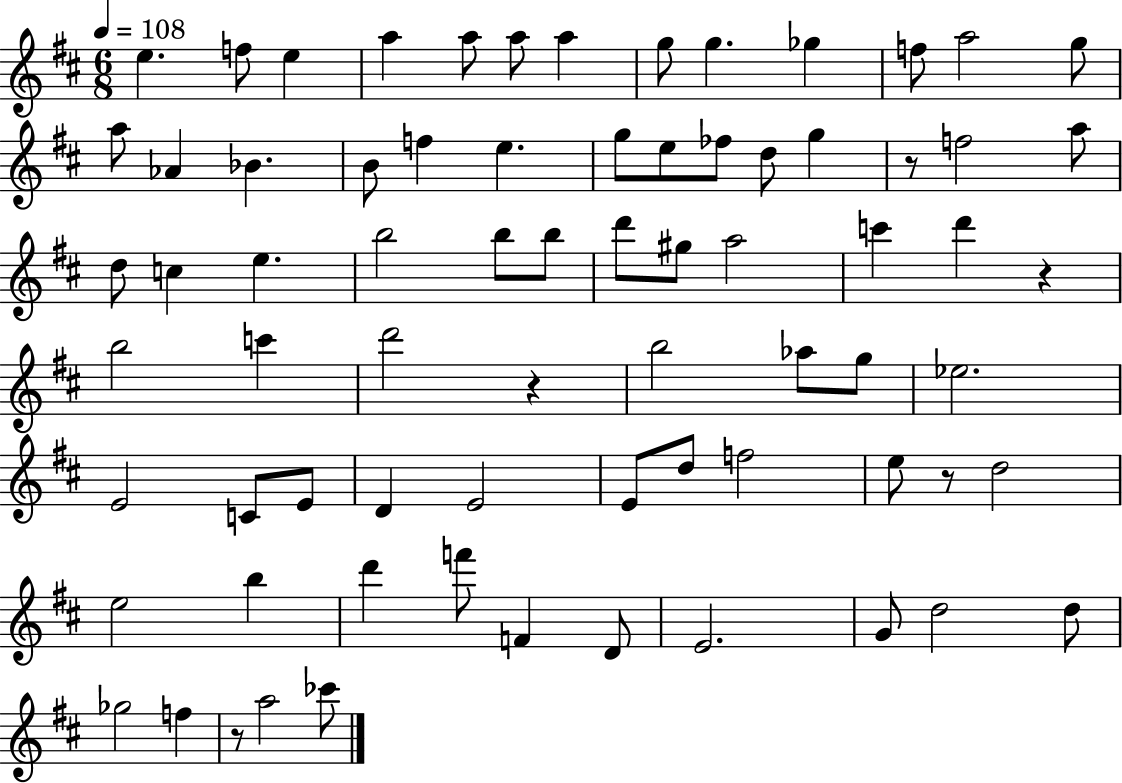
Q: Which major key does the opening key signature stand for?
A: D major